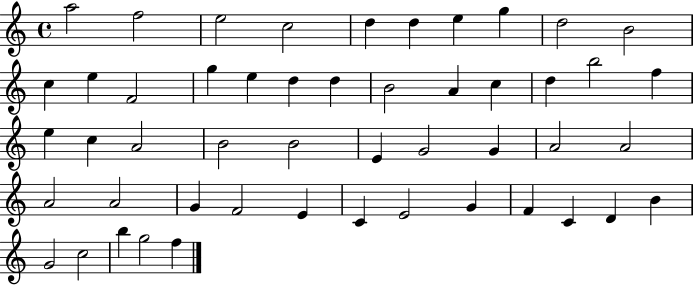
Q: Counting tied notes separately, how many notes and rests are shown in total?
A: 50